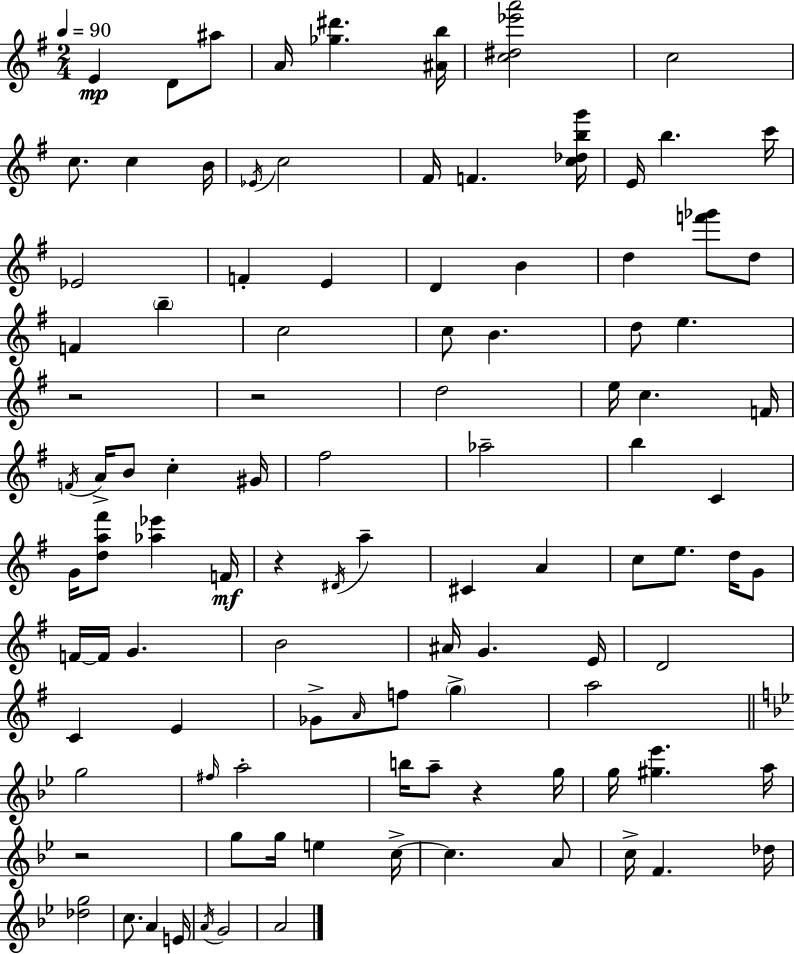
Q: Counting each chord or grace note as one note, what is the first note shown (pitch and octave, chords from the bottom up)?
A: E4